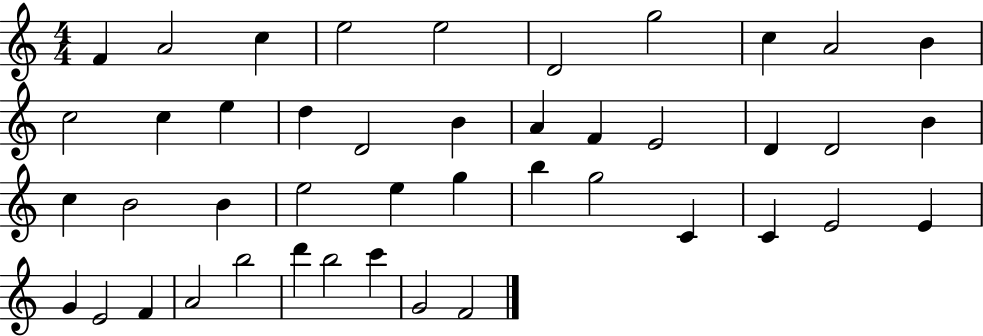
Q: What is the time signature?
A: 4/4